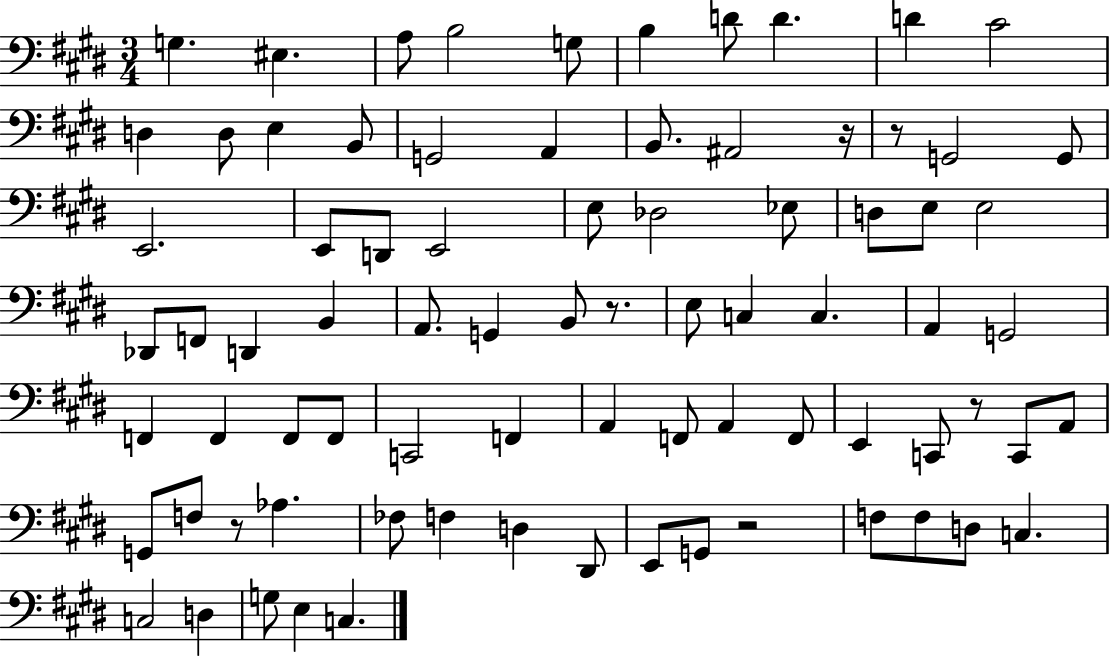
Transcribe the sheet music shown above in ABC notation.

X:1
T:
M:3/4
L:1/8
K:E clef=bass
=G,3 ^E,3 | A, B,4 =G, | B,2 =D =D3 | =D2 C4 |
=D,2 =D, E,2 B,, | =G,,4 A,,2 | B,,3/2 ^A,,4 z/2 | z =G,,4 =G,, |
E,,6 | E,, =D,, E,,4 | E, _D,4 _E, | =D, E, E,4 |
_D,, =F,, =D,,2 B,,2 | A,,3/2 =G,,2 B,, z3/2 | E, =C,2 =C,3 | A,,2 =G,,4 |
=F,,2 =F,,2 =F,, =F,, | =C,,4 =F,,2 | A,,2 =F,, A,,2 =F,, | E,,2 =C,, z =C,, A,, |
=G,, =F, z _A,3 | _F, =F,2 =D,2 ^D,, | E,, =G,, z4 | =F, =F, =D, =C,3 |
=C,4 =D,2 | =G, E,2 =C,3 |]